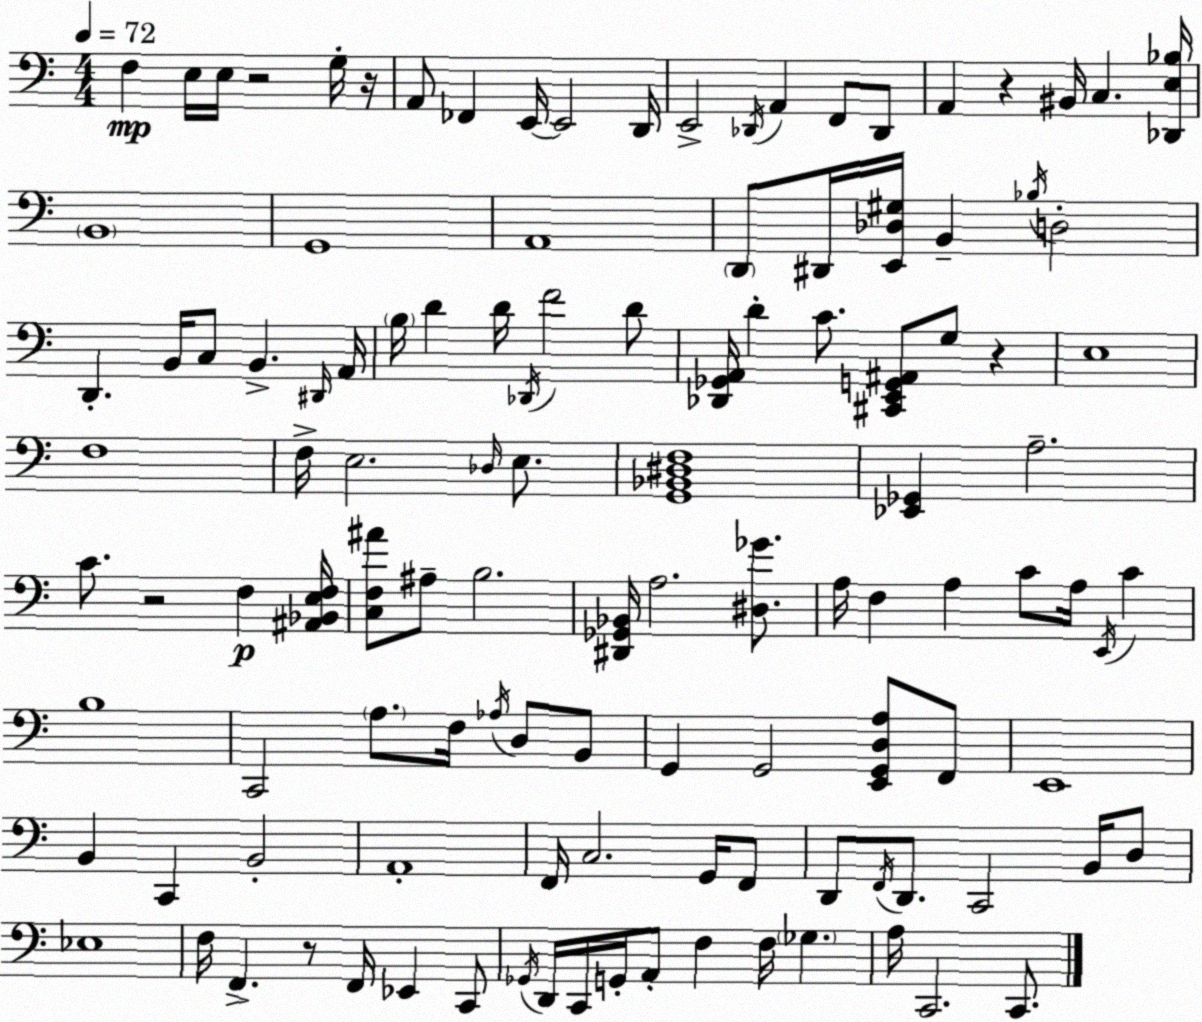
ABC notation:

X:1
T:
M:4/4
L:1/8
Q:1/4=72
K:C clef=bass
!mp!F,2 E,/2 E,/2 z4 .G,/2 z/2 | A,, _F,,2 E,,/2- E,,4 D,,/2 | !accent!E,,4 {/_D,,/2} A,,2 F,, _D,, | A,,2 z2 ^B,,/2 C,3 [_D,,E,_B,]/2 |
B,,8 | G,,8 | A,,8 | D,, ^D,,/2 [E,,_D,^G,]/2 !tenuto!B,,2 {/_B,/2} .=D,4 |
.D,,3 B,,/2 C, !accent!B,,3 {^D,,/2} A,,/2 | B,/2 D2 D/2 {/_D,,/2} F4 =D | [_D,,_G,,A,,]/2 .=D2 C3/2 [^C,,E,,=G,,^A,,] =G, z2 | E,8 |
F,8 | !accent!F,/2 E,6 {_D,/2} E,3/2 | [G,,_B,,^D,F,]8 | [_E,,_G,,]2 !tenuto!A,6 |
C3/2 z4 !p!F,2 [^A,,_B,,E,F,]/2 | [C,F,^A] !tenuto!^A, B,6 | [^D,,_G,,_B,,]/2 A,6 [^D,_G]3/2 | A,/2 F,2 A,2 C A,/2 {/E,,/2} C2 |
B,8 | C,,4 A,3/2 F,/2 {/_A,/2} D, B,, | G,,2 G,,4 [E,,G,,D,A,] F,, | E,,8 |
B,,2 C,,2 .B,,4 | .A,,8 | F,,/2 C,6 G,,/2 F,, | D,, {/F,,/2} D,,3/2 C,,4 B,,/2 D, |
_E,8 | F,/2 !accent!F,,3 z F,,/2 _E,,2 C,, | {/_G,,/2} D,,/2 C,,/2 .=G,,/2 .A,, F,2 F,/2 _G,3 | A,/2 C,,6 C,,3/2 |]